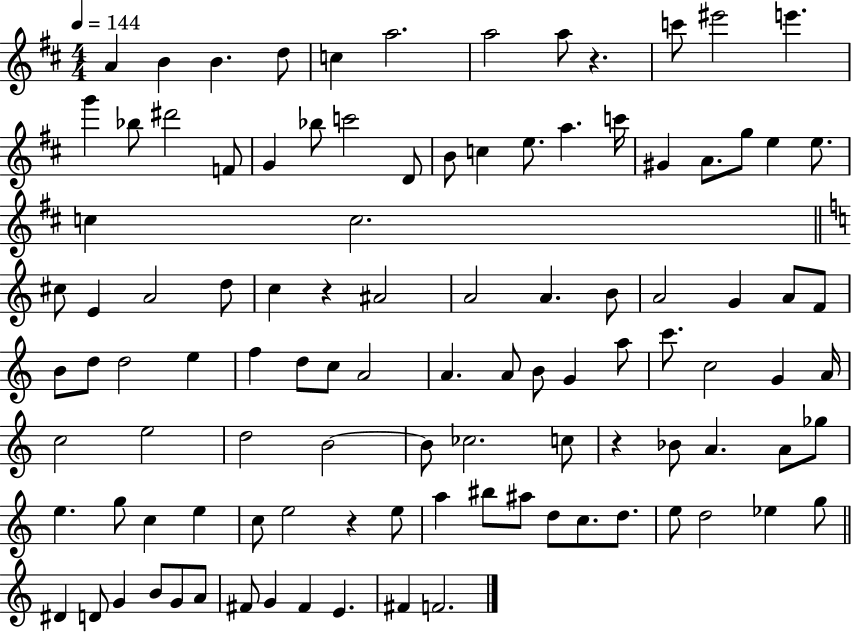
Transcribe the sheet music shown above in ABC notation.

X:1
T:
M:4/4
L:1/8
Q:1/4=144
K:D
A2 B2 B3 d | =c2 a6 | a4 a z3 | =c' ^e'4 =e'3 |
g'2 _b ^d'4 =F | G2 _b =c'4 D | B =c2 e3/2 a3 =c'/2 | ^G2 A3/2 =g e2 e3/2 |
=c2 =c6 ||
K:C
^c E2 A4 d | c2 z2 ^A4 | A4 A3 B | A4 G2 A F |
B d d4 e2 | f2 d c A4 | A3 A B G2 a | c'3/2 c4 G2 A/2 |
c4 e4 | d4 B4- | B _c6 =c | z2 _B A3 A _g |
e3 g c2 e2 | c e4 z2 e | a2 ^b ^a d c3/2 d3/2 | e d4 _e2 g ||
K:Am
^D2 =D G2 B G A | ^F G2 ^F2 E3 | ^F2 =F6 |]